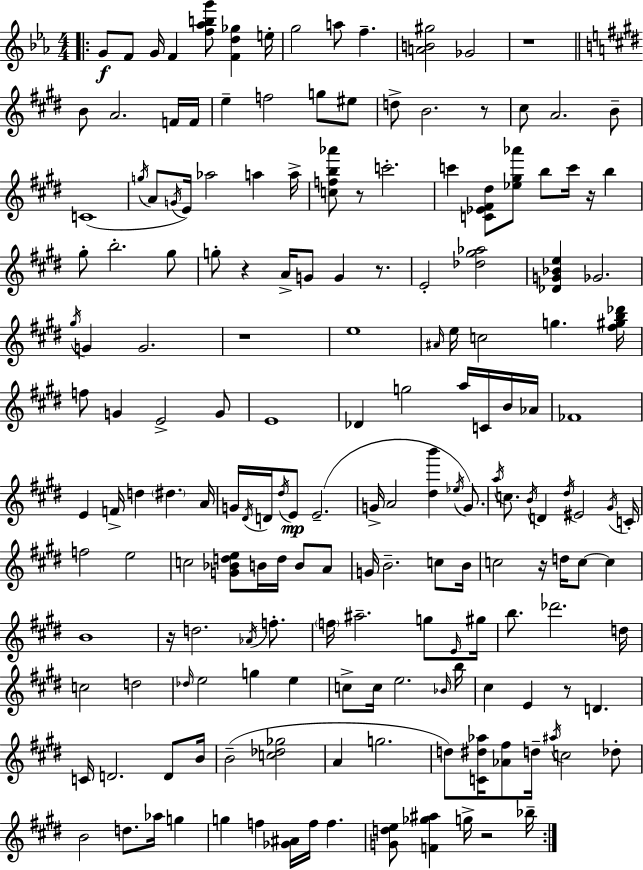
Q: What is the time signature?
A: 4/4